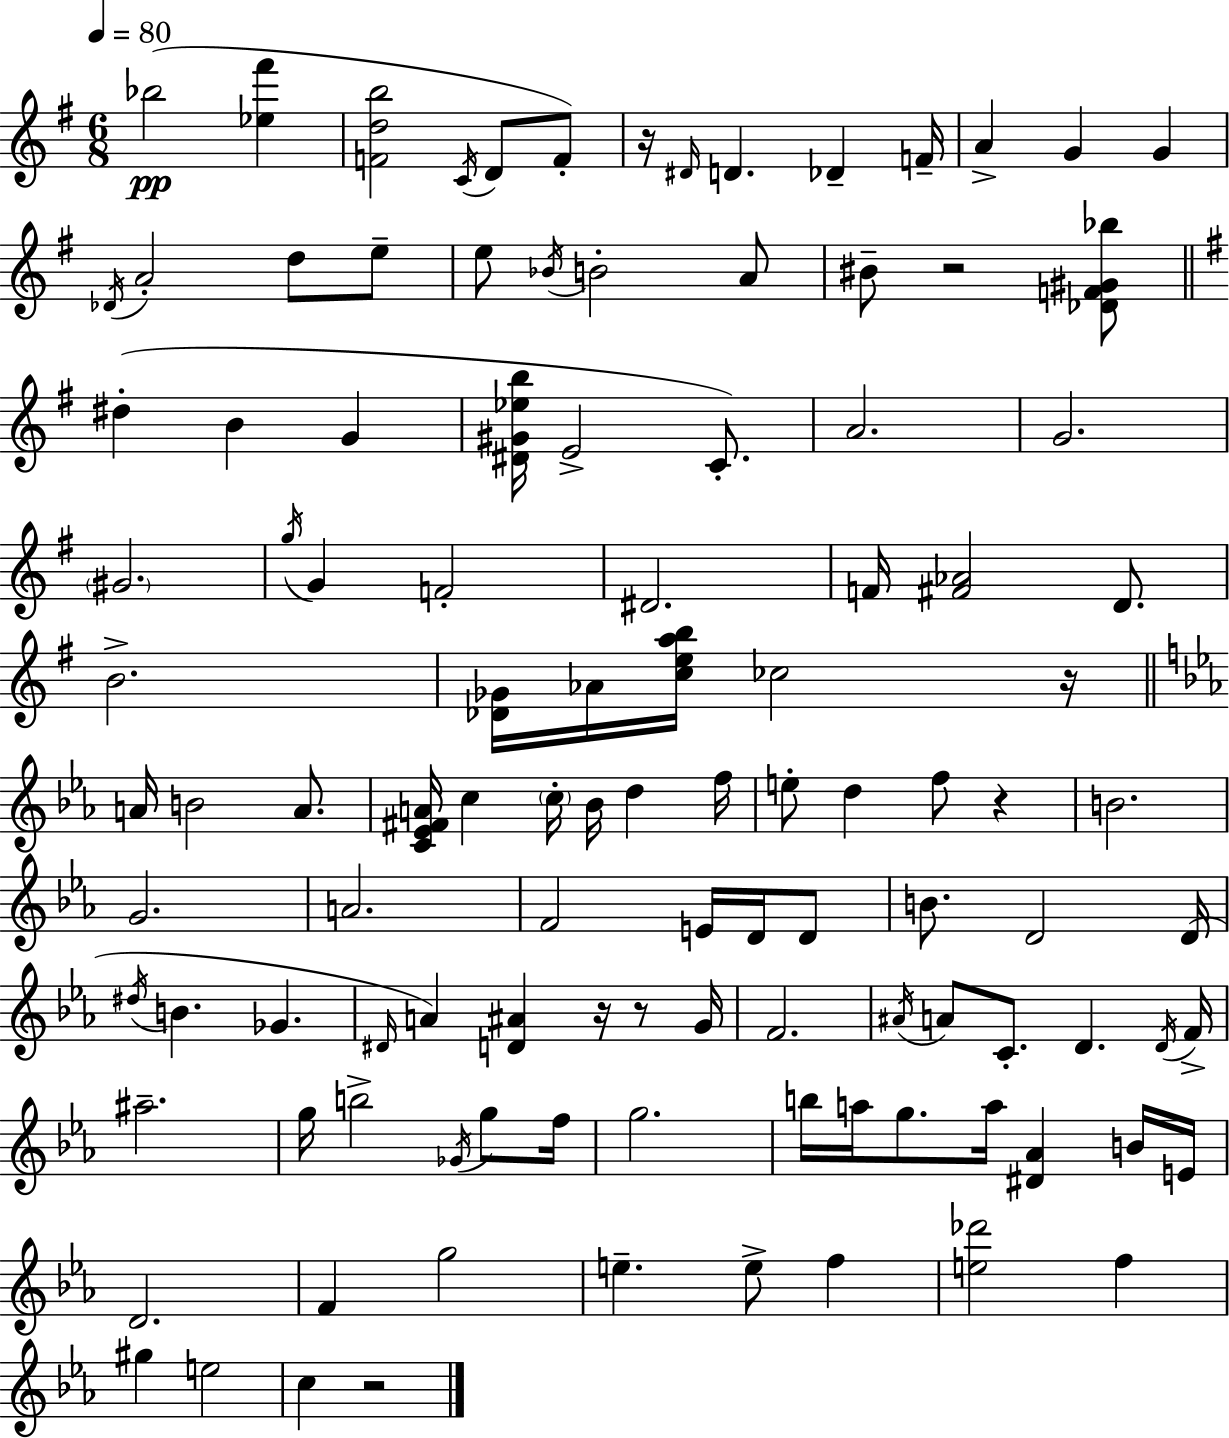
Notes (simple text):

Bb5/h [Eb5,F#6]/q [F4,D5,B5]/h {C4/s} D4/e F4/e R/s {D#4/s} D4/q. Db4/q F4/s A4/q G4/q G4/q {Db4/s} A4/h D5/e E5/e E5/e {Bb4/s} B4/h A4/e B#4/e R/h [Db4,F4,G#4,Bb5]/e D#5/q B4/q G4/q [D#4,G#4,Eb5,B5]/s E4/h C4/e. A4/h. G4/h. G#4/h. {G5/s} G4/q F4/h D#4/h. F4/s [F#4,Ab4]/h D4/e. B4/h. [Db4,Gb4]/s Ab4/s [C5,E5,A5,B5]/s Cb5/h R/s A4/s B4/h A4/e. [C4,Eb4,F#4,A4]/s C5/q C5/s Bb4/s D5/q F5/s E5/e D5/q F5/e R/q B4/h. G4/h. A4/h. F4/h E4/s D4/s D4/e B4/e. D4/h D4/s {D#5/s} B4/q. Gb4/q. {D#4/s} A4/q [D4,A#4]/q R/s R/e G4/s F4/h. {A#4/s} A4/e C4/e. D4/q. {D4/s} F4/s A#5/h. G5/s B5/h {Gb4/s} G5/e F5/s G5/h. B5/s A5/s G5/e. A5/s [D#4,Ab4]/q B4/s E4/s D4/h. F4/q G5/h E5/q. E5/e F5/q [E5,Db6]/h F5/q G#5/q E5/h C5/q R/h